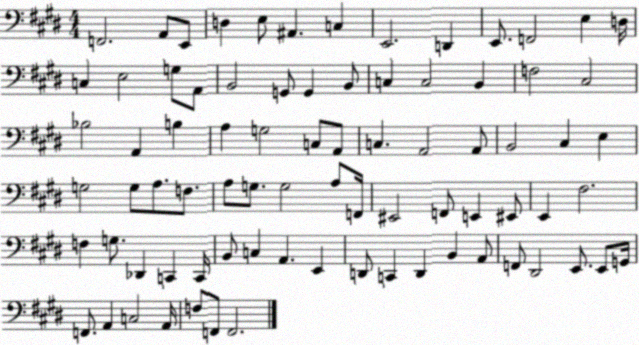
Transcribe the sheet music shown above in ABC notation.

X:1
T:
M:4/4
L:1/8
K:E clef=bass
=F,,6 A,, E,, | =D,2 E, ^A,,3 =C,2 | E,,6 =D,,2 | E,,3/2 =F,,4 E,2 =D,/2 |
=C,2 E,4 =G, A,, | B,,4 =G,, =G,,2 B,, | =C,2 =C,4 B,,2 | =F,4 C,4 |
_B,4 A,,2 =B,2 | A,2 =G,4 =C, A,, | =C,3 A,,4 A,, | B,,4 C,2 E,2 |
=G,4 =G, A,3/2 =F,3/2 | A, =G,3/2 =G,4 A, =F,,/2 | ^E,,4 =F,, =E,,2 ^E,, | E,,2 F,6 |
=F,2 =G,3/2 _D,,2 =C,,2 =C,,/2 | B,, =C,2 A,,3 E,,2 | =D,, =C,,2 =D,,2 B,,2 A,, | =F,, D,,4 E,,3/2 E,, =G,,/2 |
=F,,3/2 A,,2 =C,4 A,,/2 | =F, =F,, =F,,6 |]